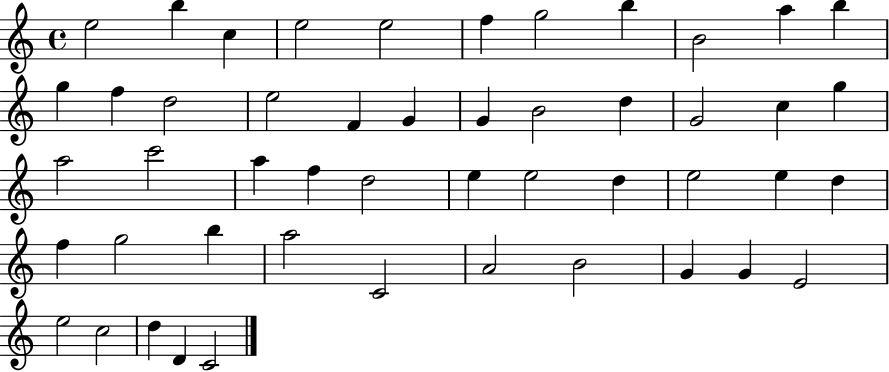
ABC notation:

X:1
T:
M:C
L:1/8
K:C
e4 b2 c2 | e4 e4 | f2 g4 b2 | B4 a2 b2 |
g2 f2 d4 | e4 F2 G2 | G2 B4 d2 | G4 c2 g2 |
a4 c'4 | a2 f2 d4 | e2 e4 d2 | e4 e2 d2 |
f2 g4 b2 | a4 C4 | A4 B4 | G2 G2 E4 |
e4 c4 | d2 D2 C4 |]